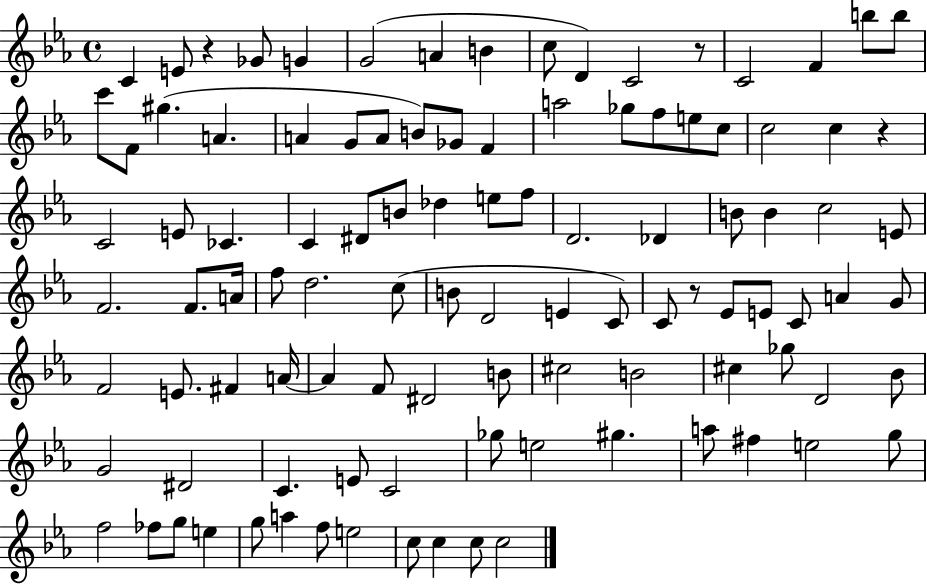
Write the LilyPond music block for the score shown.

{
  \clef treble
  \time 4/4
  \defaultTimeSignature
  \key ees \major
  c'4 e'8 r4 ges'8 g'4 | g'2( a'4 b'4 | c''8 d'4) c'2 r8 | c'2 f'4 b''8 b''8 | \break c'''8 f'8 gis''4.( a'4. | a'4 g'8 a'8 b'8) ges'8 f'4 | a''2 ges''8 f''8 e''8 c''8 | c''2 c''4 r4 | \break c'2 e'8 ces'4. | c'4 dis'8 b'8 des''4 e''8 f''8 | d'2. des'4 | b'8 b'4 c''2 e'8 | \break f'2. f'8. a'16 | f''8 d''2. c''8( | b'8 d'2 e'4 c'8) | c'8 r8 ees'8 e'8 c'8 a'4 g'8 | \break f'2 e'8. fis'4 a'16~ | a'4 f'8 dis'2 b'8 | cis''2 b'2 | cis''4 ges''8 d'2 bes'8 | \break g'2 dis'2 | c'4. e'8 c'2 | ges''8 e''2 gis''4. | a''8 fis''4 e''2 g''8 | \break f''2 fes''8 g''8 e''4 | g''8 a''4 f''8 e''2 | c''8 c''4 c''8 c''2 | \bar "|."
}